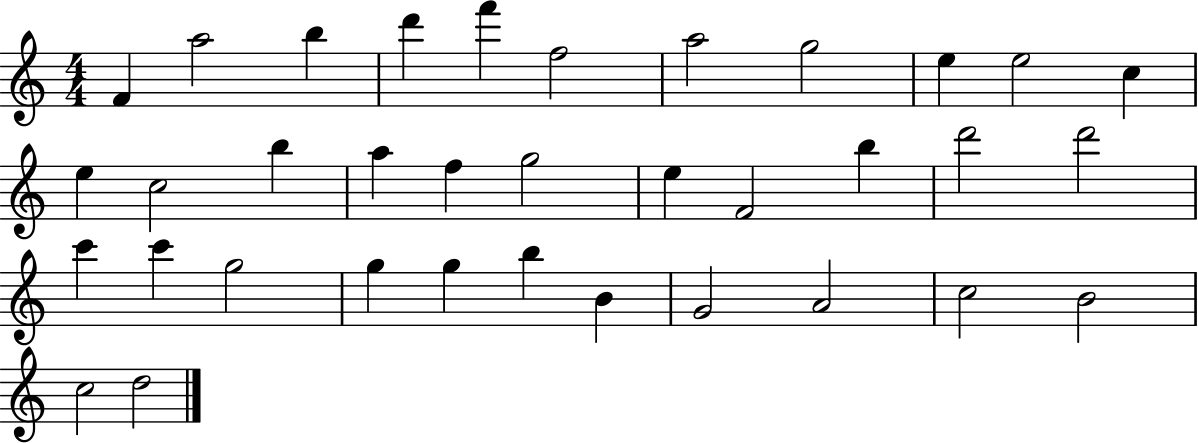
F4/q A5/h B5/q D6/q F6/q F5/h A5/h G5/h E5/q E5/h C5/q E5/q C5/h B5/q A5/q F5/q G5/h E5/q F4/h B5/q D6/h D6/h C6/q C6/q G5/h G5/q G5/q B5/q B4/q G4/h A4/h C5/h B4/h C5/h D5/h